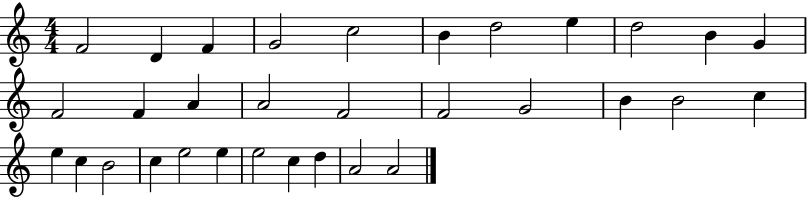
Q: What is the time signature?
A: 4/4